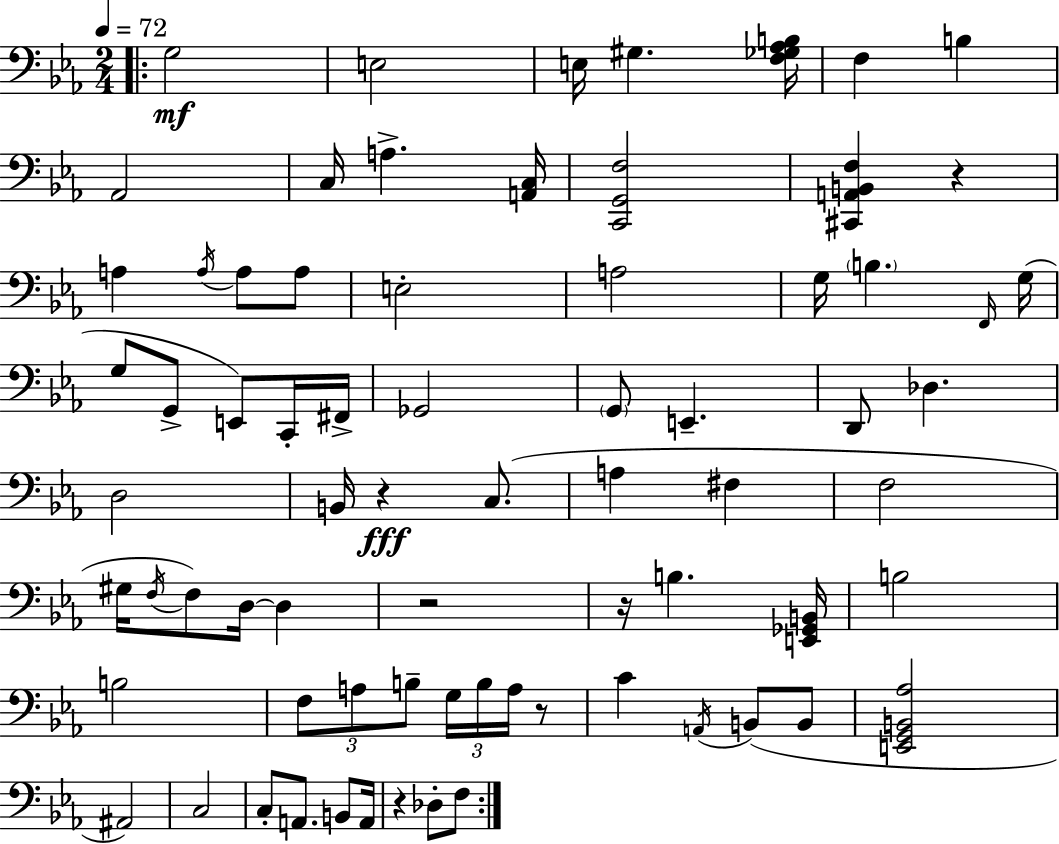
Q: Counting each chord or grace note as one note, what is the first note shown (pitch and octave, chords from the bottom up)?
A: G3